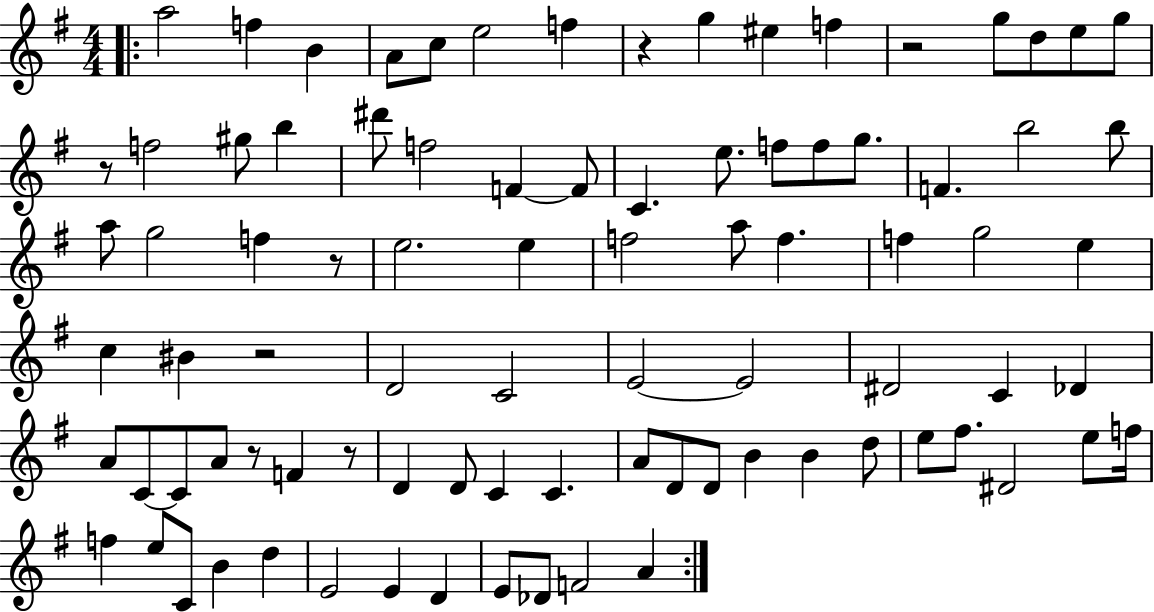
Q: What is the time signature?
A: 4/4